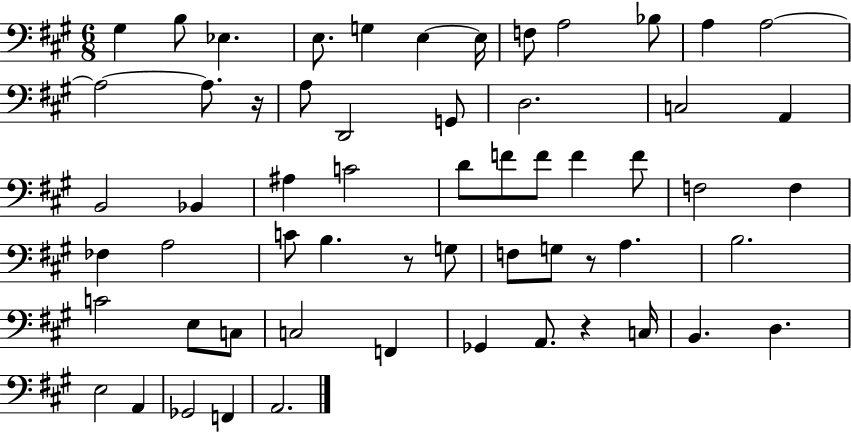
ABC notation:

X:1
T:
M:6/8
L:1/8
K:A clef=bass
G,2 B, _E,3 | E,3/2 =G,2 E,2- E,/2 | =F, A,4 _B, | A,2 A,4- |
A,4- A,3/2 z/2 | A, D,,4 =G,, | D,6 | =C,4 A,,2 |
B,,4 _B,,2 | ^A,2 =C4 | D =F =F =F2 =F | =F,4 =F,2 |
_F,2 A,4 | =C B,3 z =G, | =F, =G, z A,3 | B,6 |
=C4 E, =C, | =C,4 =F,,2 | _G,,2 A,,3/2 z2 =C,/2 | B,,3 D,3 |
E,4 A,,2 | _G,,4 =F,,2 | A,,6 |]